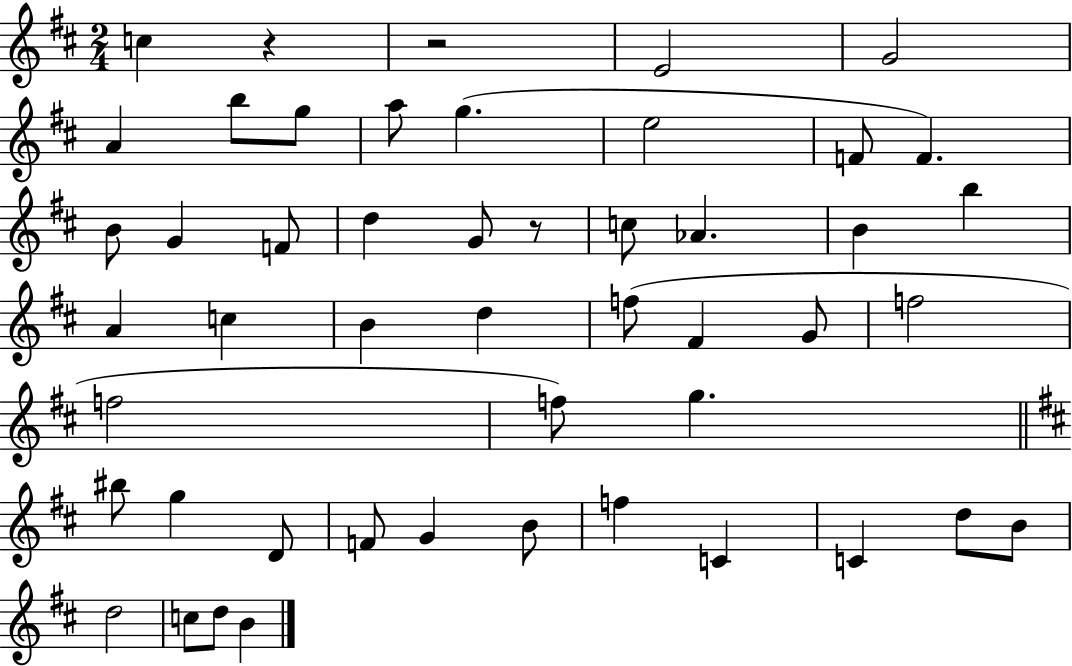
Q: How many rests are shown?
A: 3